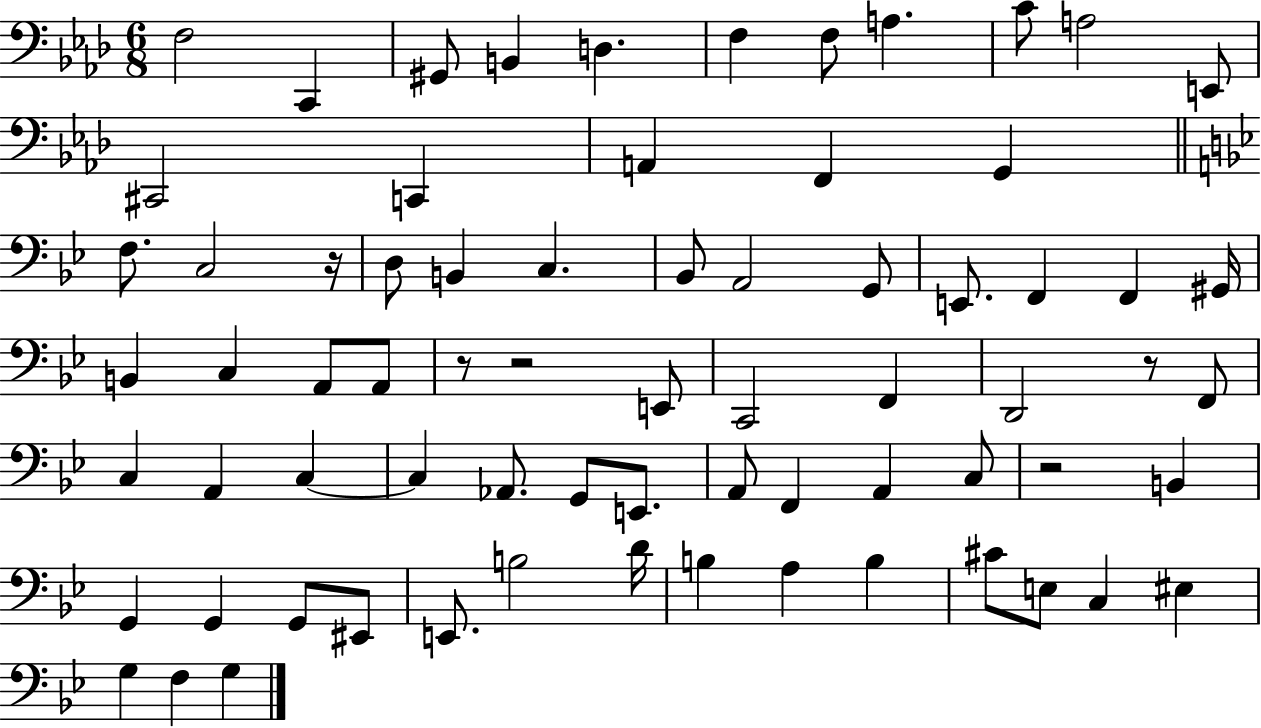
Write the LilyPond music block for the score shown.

{
  \clef bass
  \numericTimeSignature
  \time 6/8
  \key aes \major
  f2 c,4 | gis,8 b,4 d4. | f4 f8 a4. | c'8 a2 e,8 | \break cis,2 c,4 | a,4 f,4 g,4 | \bar "||" \break \key g \minor f8. c2 r16 | d8 b,4 c4. | bes,8 a,2 g,8 | e,8. f,4 f,4 gis,16 | \break b,4 c4 a,8 a,8 | r8 r2 e,8 | c,2 f,4 | d,2 r8 f,8 | \break c4 a,4 c4~ | c4 aes,8. g,8 e,8. | a,8 f,4 a,4 c8 | r2 b,4 | \break g,4 g,4 g,8 eis,8 | e,8. b2 d'16 | b4 a4 b4 | cis'8 e8 c4 eis4 | \break g4 f4 g4 | \bar "|."
}